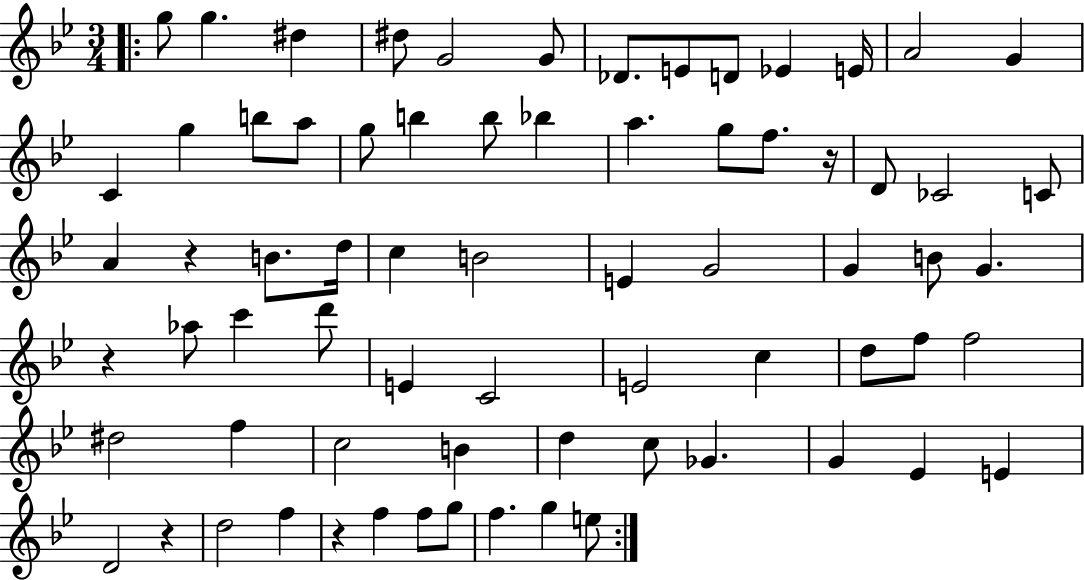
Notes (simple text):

G5/e G5/q. D#5/q D#5/e G4/h G4/e Db4/e. E4/e D4/e Eb4/q E4/s A4/h G4/q C4/q G5/q B5/e A5/e G5/e B5/q B5/e Bb5/q A5/q. G5/e F5/e. R/s D4/e Cb4/h C4/e A4/q R/q B4/e. D5/s C5/q B4/h E4/q G4/h G4/q B4/e G4/q. R/q Ab5/e C6/q D6/e E4/q C4/h E4/h C5/q D5/e F5/e F5/h D#5/h F5/q C5/h B4/q D5/q C5/e Gb4/q. G4/q Eb4/q E4/q D4/h R/q D5/h F5/q R/q F5/q F5/e G5/e F5/q. G5/q E5/e